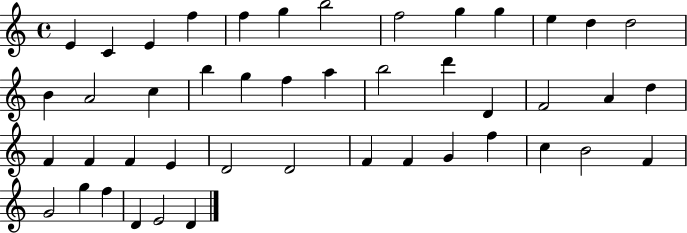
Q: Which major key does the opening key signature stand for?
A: C major